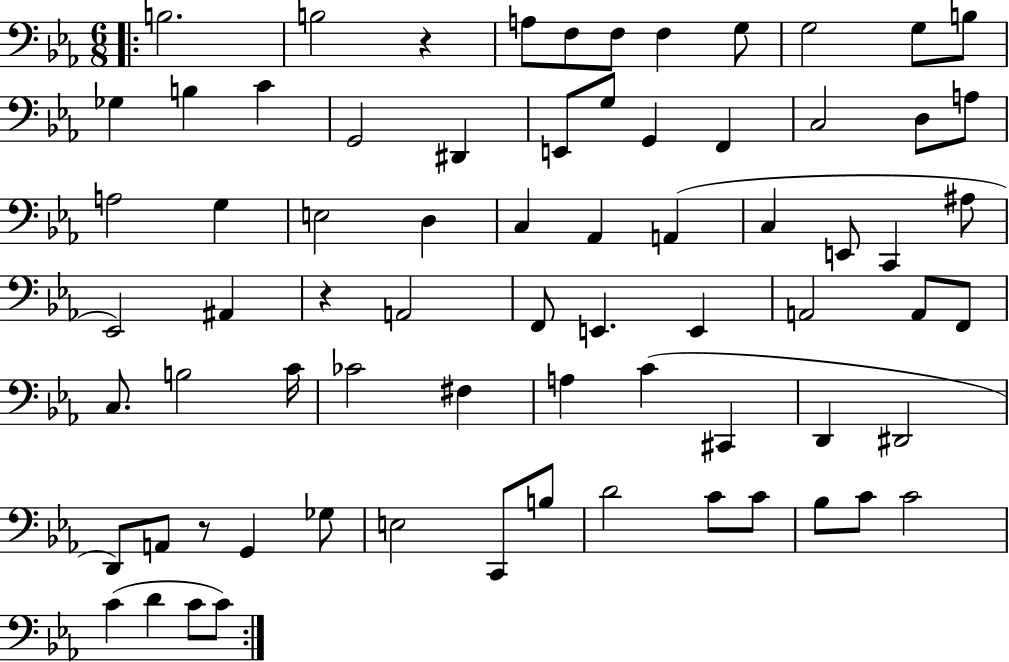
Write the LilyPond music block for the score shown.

{
  \clef bass
  \numericTimeSignature
  \time 6/8
  \key ees \major
  \repeat volta 2 { \bar ".|:" b2. | b2 r4 | a8 f8 f8 f4 g8 | g2 g8 b8 | \break ges4 b4 c'4 | g,2 dis,4 | e,8 g8 g,4 f,4 | c2 d8 a8 | \break a2 g4 | e2 d4 | c4 aes,4 a,4( | c4 e,8 c,4 ais8 | \break ees,2) ais,4 | r4 a,2 | f,8 e,4. e,4 | a,2 a,8 f,8 | \break c8. b2 c'16 | ces'2 fis4 | a4 c'4( cis,4 | d,4 dis,2 | \break d,8) a,8 r8 g,4 ges8 | e2 c,8 b8 | d'2 c'8 c'8 | bes8 c'8 c'2 | \break c'4( d'4 c'8 c'8) | }
}